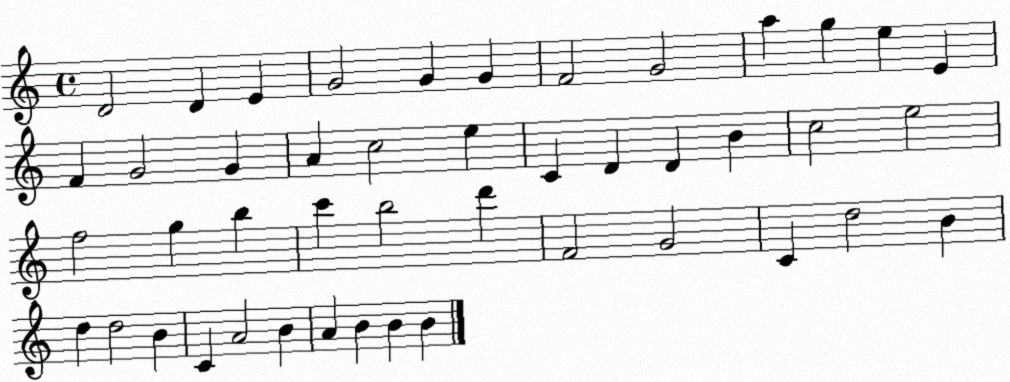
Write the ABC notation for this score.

X:1
T:
M:C
L:1/8
K:C
D4 D2 E2 | G4 G2 G2 | F4 G4 | a2 g2 e2 E2 |
F2 G4 G2 | A2 c4 e2 | C2 D2 D2 B2 | c4 e4 |
f4 g2 b2 | c'2 b4 d'2 | F4 G4 | C2 d4 B2 |
d2 d4 B2 | C2 A4 B2 | A2 B2 B2 B2 |]